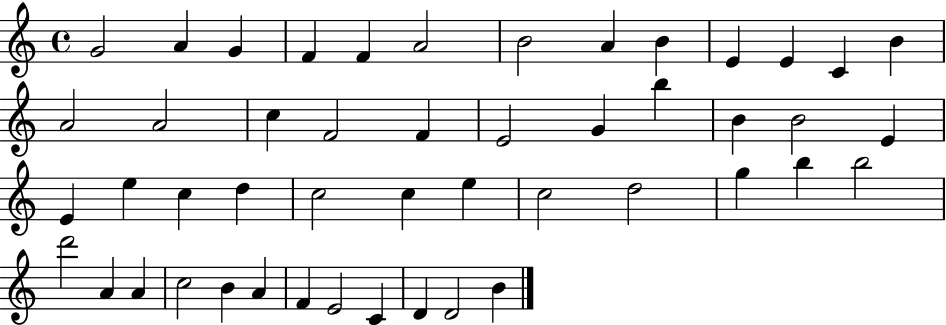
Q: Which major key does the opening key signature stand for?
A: C major